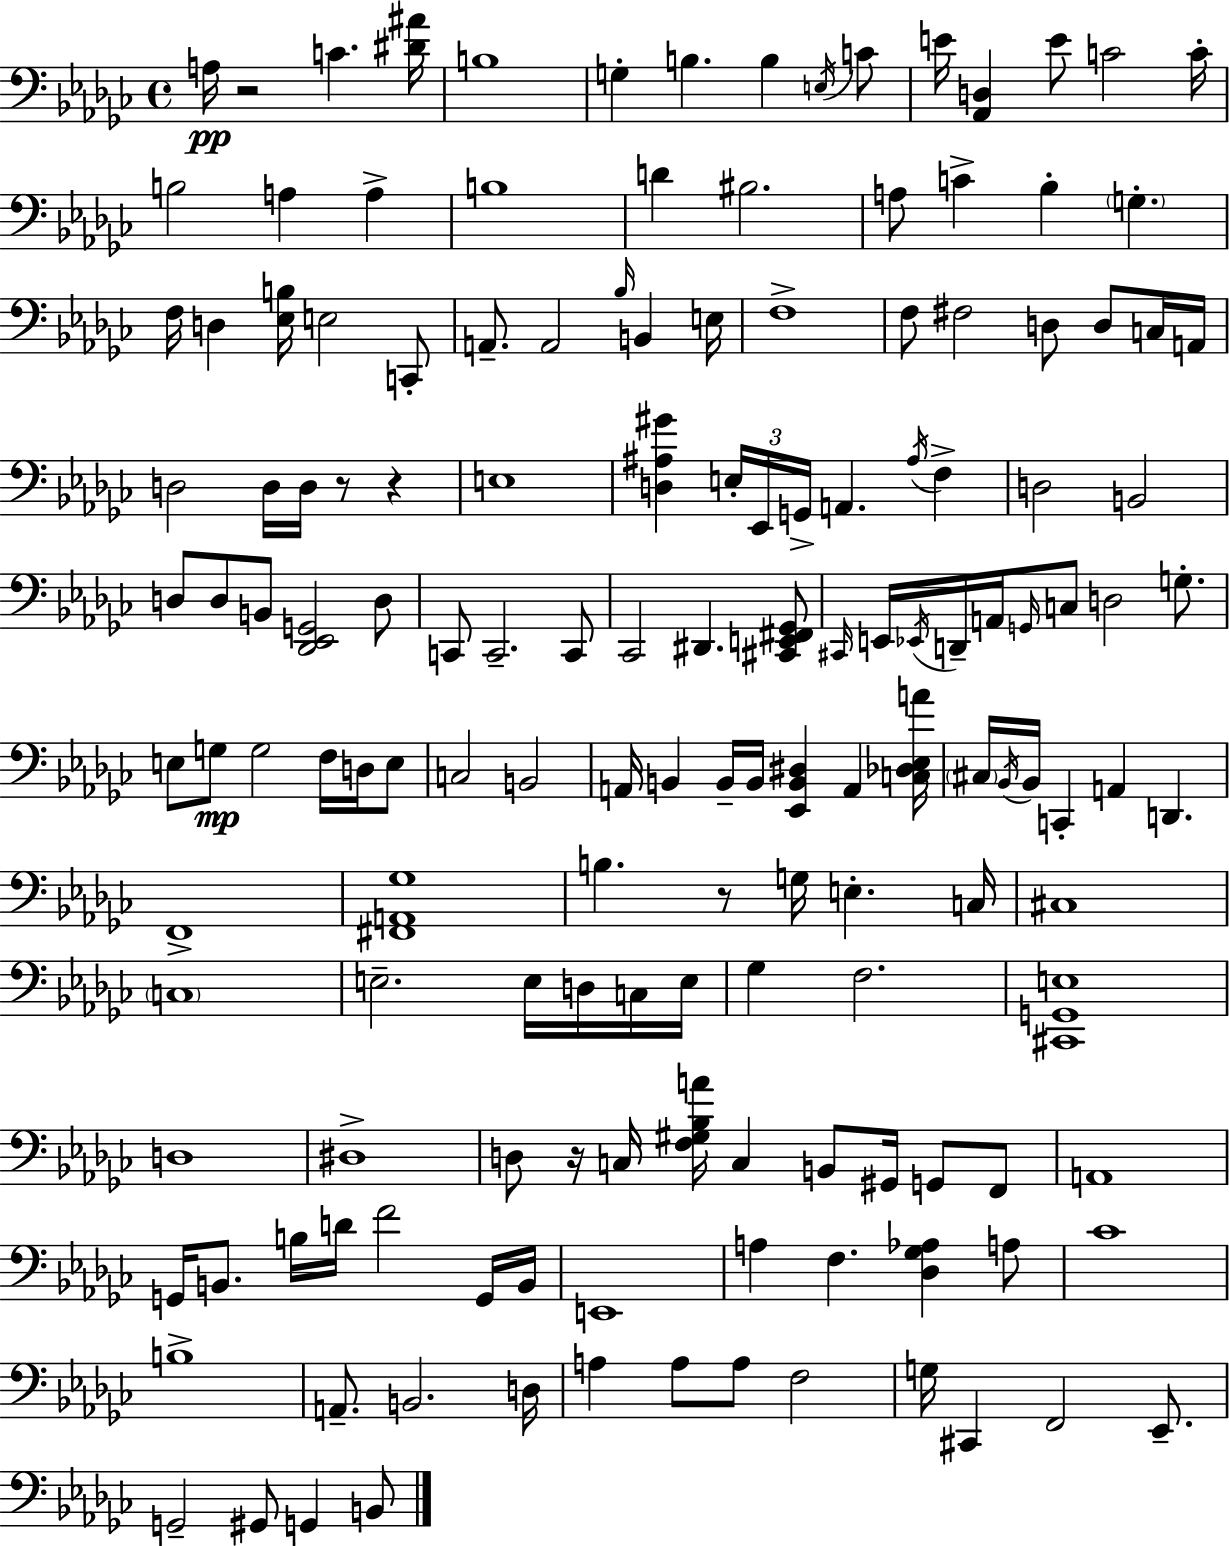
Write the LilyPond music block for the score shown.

{
  \clef bass
  \time 4/4
  \defaultTimeSignature
  \key ees \minor
  a16\pp r2 c'4. <dis' ais'>16 | b1 | g4-. b4. b4 \acciaccatura { e16 } c'8 | e'16 <aes, d>4 e'8 c'2 c'16-. | \break b2 a4 a4-> | b1 | d'4 bis2. | a8 c'4-> bes4-. \parenthesize g4.-. | \break f16 d4 <ees b>16 e2 c,8-. | a,8.-- a,2 \grace { bes16 } b,4 e16 | f1-> | f8 fis2 d8 d8 c16 a,16 | \break d2 d16 d16 r8 r4 | e1 | <d ais gis'>4 \tuplet 3/2 { e16-. ees,16 g,16-> } a,4. \acciaccatura { ais16 } f4-> | d2 b,2 | \break d8 d8 b,8 <des, ees, g,>2 d8 | c,8 c,2.-- c,8 | ces,2 dis,4. <cis, e, fis, ges,>8 | \grace { cis,16 } e,16 \acciaccatura { ees,16 } d,16-- a,16 \grace { g,16 } c8 d2 g8.-. | \break e8 g8\mp g2 f16 d16 e8 | c2 b,2 | a,16 b,4 b,16-- b,16 <ees, b, dis>4 a,4 <c des ees a'>16 | \parenthesize cis16 \acciaccatura { bes,16 } bes,16 c,4-. a,4 d,4. | \break f,1-> | <fis, a, ges>1 | b4. r8 g16 e4.-. c16 | cis1 | \break \parenthesize c1 | e2.-- e16 d16 c16 e16 | ges4 f2. | <cis, g, e>1 | \break d1 | dis1-> | d8 r16 c16 <f gis bes a'>16 c4 b,8 gis,16 g,8 f,8 | a,1 | \break g,16 b,8. b16 d'16 f'2 g,16 b,16 | e,1 | a4 f4. <des ges aes>4 a8 | ces'1 | \break b1-> | a,8.-- b,2. d16 | a4 a8 a8 f2 | g16 cis,4 f,2 ees,8.-- | \break g,2-- gis,8 g,4 b,8 | \bar "|."
}